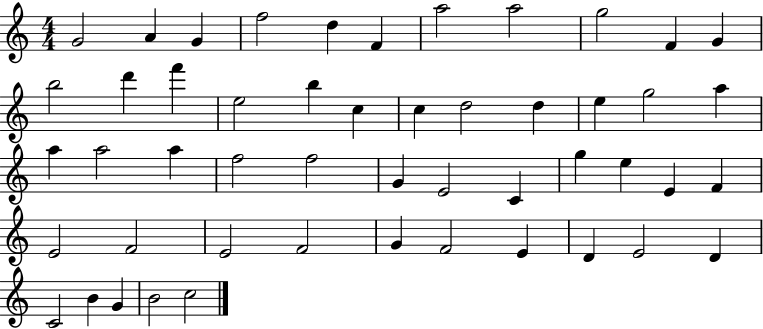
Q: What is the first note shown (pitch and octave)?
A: G4